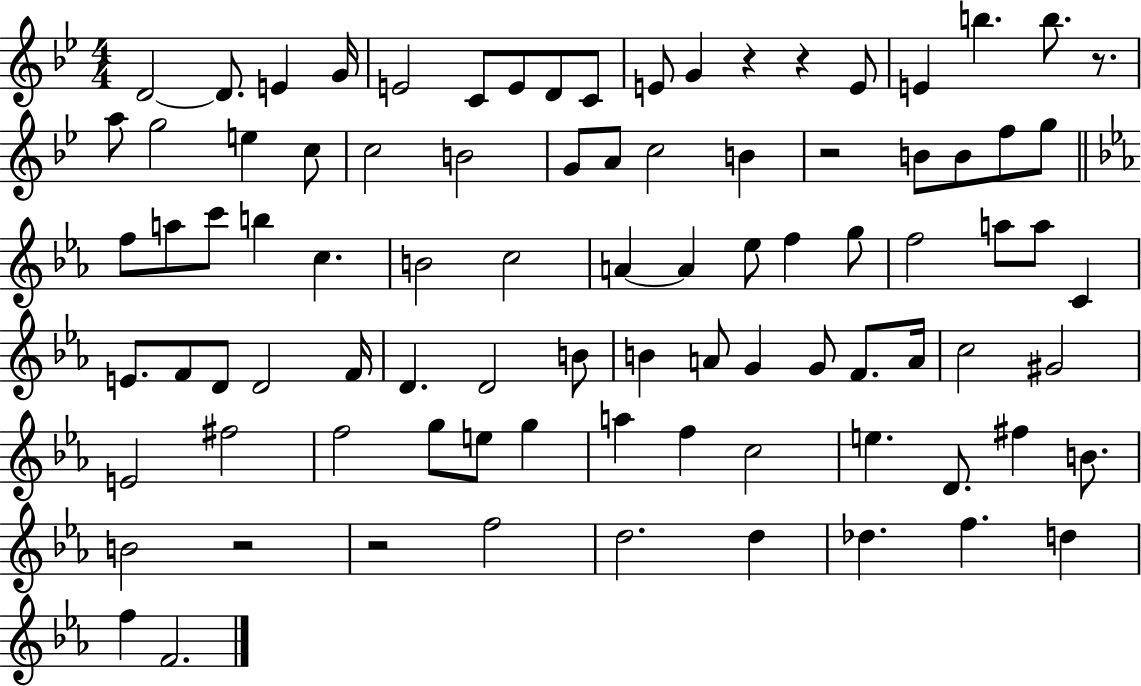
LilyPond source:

{
  \clef treble
  \numericTimeSignature
  \time 4/4
  \key bes \major
  d'2~ d'8. e'4 g'16 | e'2 c'8 e'8 d'8 c'8 | e'8 g'4 r4 r4 e'8 | e'4 b''4. b''8. r8. | \break a''8 g''2 e''4 c''8 | c''2 b'2 | g'8 a'8 c''2 b'4 | r2 b'8 b'8 f''8 g''8 | \break \bar "||" \break \key ees \major f''8 a''8 c'''8 b''4 c''4. | b'2 c''2 | a'4~ a'4 ees''8 f''4 g''8 | f''2 a''8 a''8 c'4 | \break e'8. f'8 d'8 d'2 f'16 | d'4. d'2 b'8 | b'4 a'8 g'4 g'8 f'8. a'16 | c''2 gis'2 | \break e'2 fis''2 | f''2 g''8 e''8 g''4 | a''4 f''4 c''2 | e''4. d'8. fis''4 b'8. | \break b'2 r2 | r2 f''2 | d''2. d''4 | des''4. f''4. d''4 | \break f''4 f'2. | \bar "|."
}